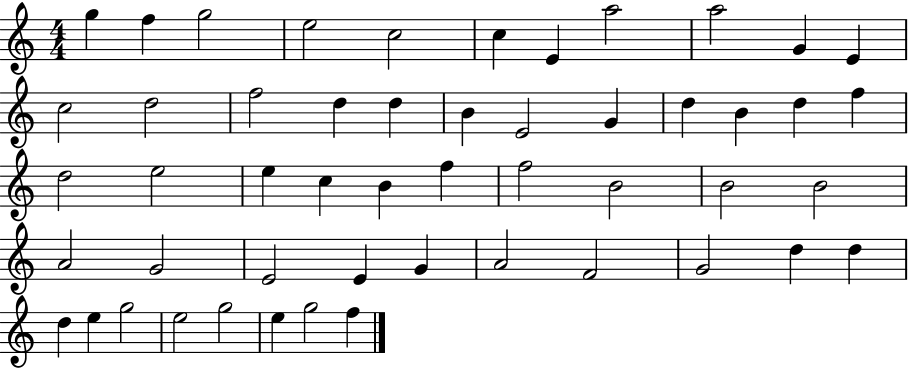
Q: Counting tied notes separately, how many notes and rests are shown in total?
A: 51